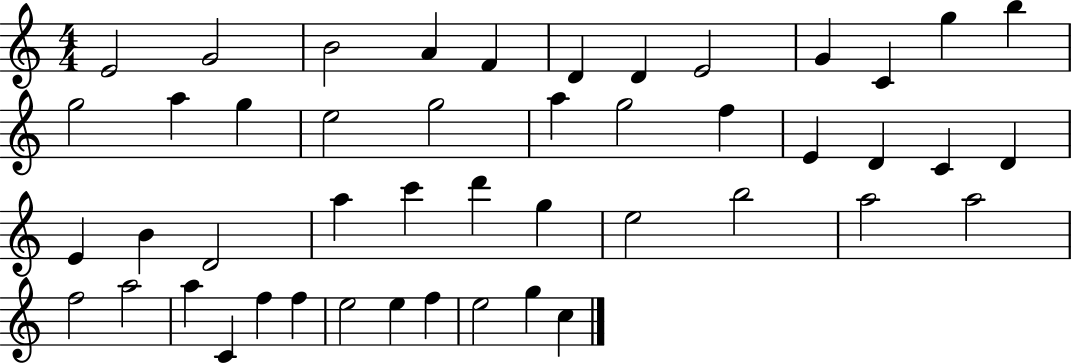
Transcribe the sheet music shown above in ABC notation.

X:1
T:
M:4/4
L:1/8
K:C
E4 G4 | B4 A2 F2 | D2 D2 E4 | G2 C2 g2 b2 |
g4 a2 g2 | e4 g4 | a2 g4 f2 | E2 D2 C2 D2 |
E2 B2 D4 | a2 c'2 d'2 g2 | e4 b4 | a4 a4 |
f4 a4 | a2 C2 f2 f2 | e4 e2 f2 | e4 g2 c2 |]